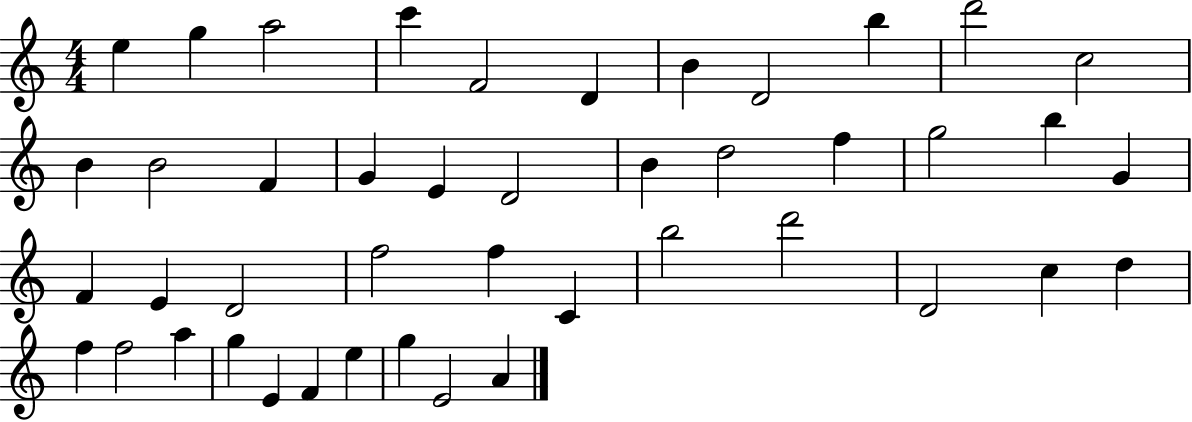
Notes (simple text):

E5/q G5/q A5/h C6/q F4/h D4/q B4/q D4/h B5/q D6/h C5/h B4/q B4/h F4/q G4/q E4/q D4/h B4/q D5/h F5/q G5/h B5/q G4/q F4/q E4/q D4/h F5/h F5/q C4/q B5/h D6/h D4/h C5/q D5/q F5/q F5/h A5/q G5/q E4/q F4/q E5/q G5/q E4/h A4/q